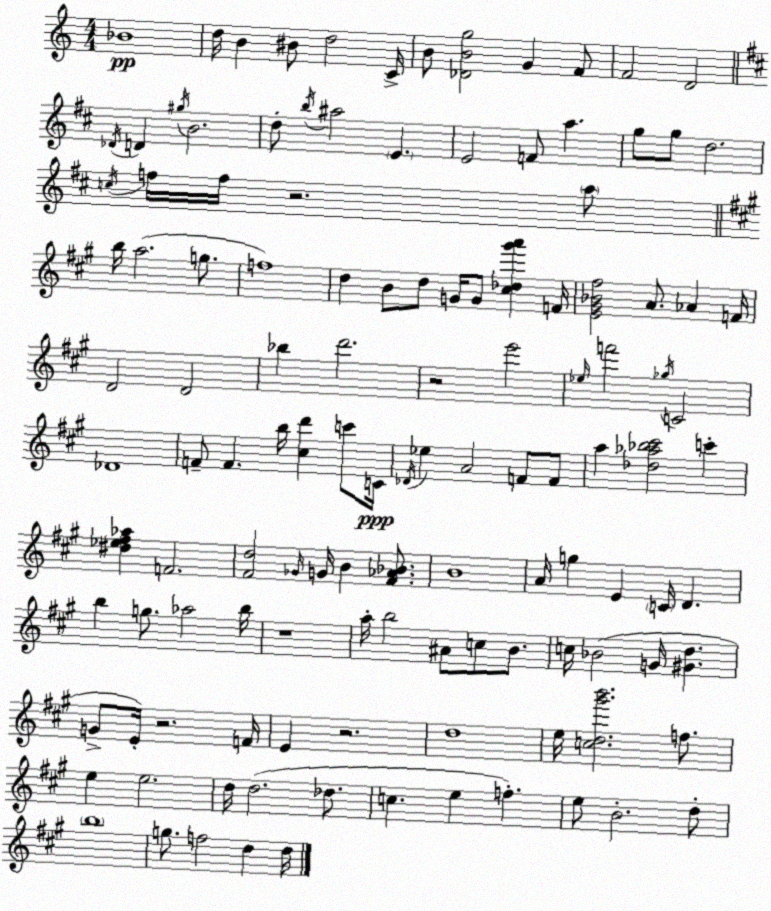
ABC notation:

X:1
T:
M:4/4
L:1/8
K:Am
!pp!_B8 | d/2 B2 ^B d4 !accent!C/2 | B [_DBg]4 G2 F | F4 D4 ||
K:D
{/_D/2} =D2 {/^g/2} B6 | .d {/b/2} ^a4 E3 | E4 =F a3 | g g d6 |
{/=c/2} =f/2 =f/2 z6 a ||
K:A
b/2 (a6 =g3/2 | =f8) | d2 B d =G/2 =G [c_d^g'a']2 =F/2 | [EG_Bf]4 A3/2 _A2 =F/2 |
D4 D4 | _b2 d'6 | z4 e'4 | {_e/2} =f'4 {/_g/2} =C4 |
_D8 | !tenuto!=F =F3 b/2 [cd']2 =c' !ppp!=C/2 | {/_D/2} _e2 A4 =F =F | a2 [_d_a_bc']4 .=c'2 |
[^d_ef_a]2 =F6 | [Fd]4 {_G/2} =G/2 B2 [F_A_B]3/2 | B8 | A/2 =g2 E2 =C/2 D3 |
b2 =g3/2 _a4 b/2 | z8 | .a/2 b4 ^A =c B3/2 | =c/2 (_B4 =G/2 [^Gd]3 |
!accent!=G .E/2) z6 =F/2 | E2 z6 | d8 | e/2 [=cdg'b']6 =f3/2 |
e2 e6 | d/2 (d6 _d3/2 | =c3 e2 .=f3) | e .B6 .d |
b8 | =g3/2 =f4 d2 d/2 |]